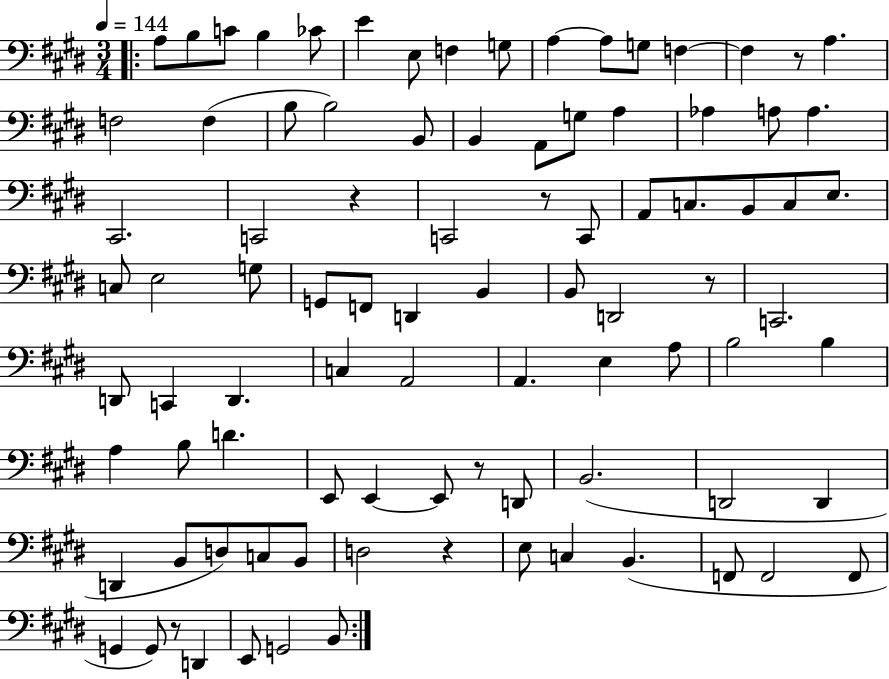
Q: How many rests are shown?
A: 7